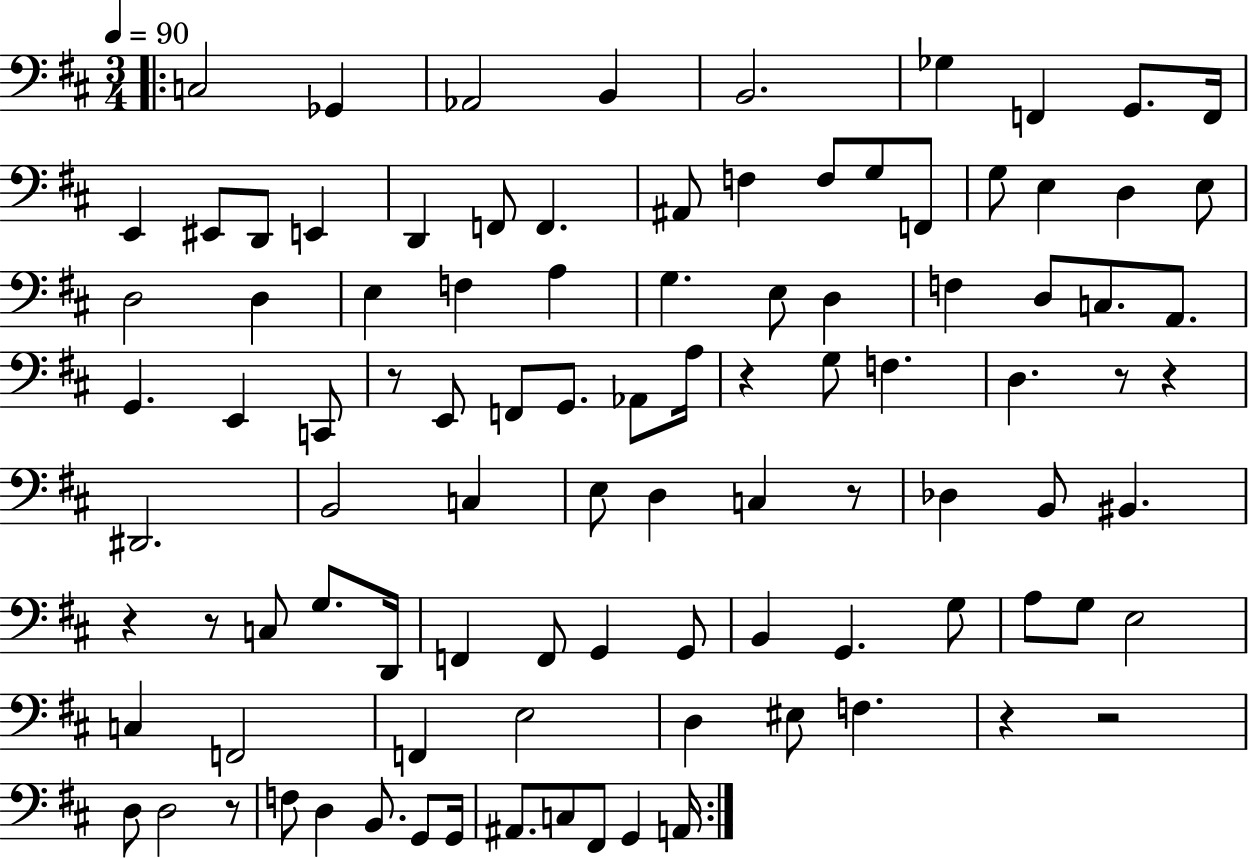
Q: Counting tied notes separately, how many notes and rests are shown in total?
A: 99